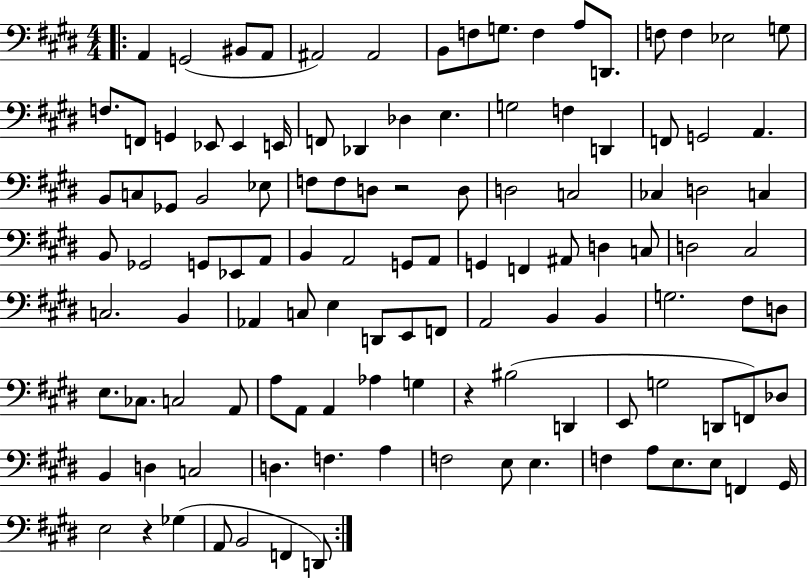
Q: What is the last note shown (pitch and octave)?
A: D2